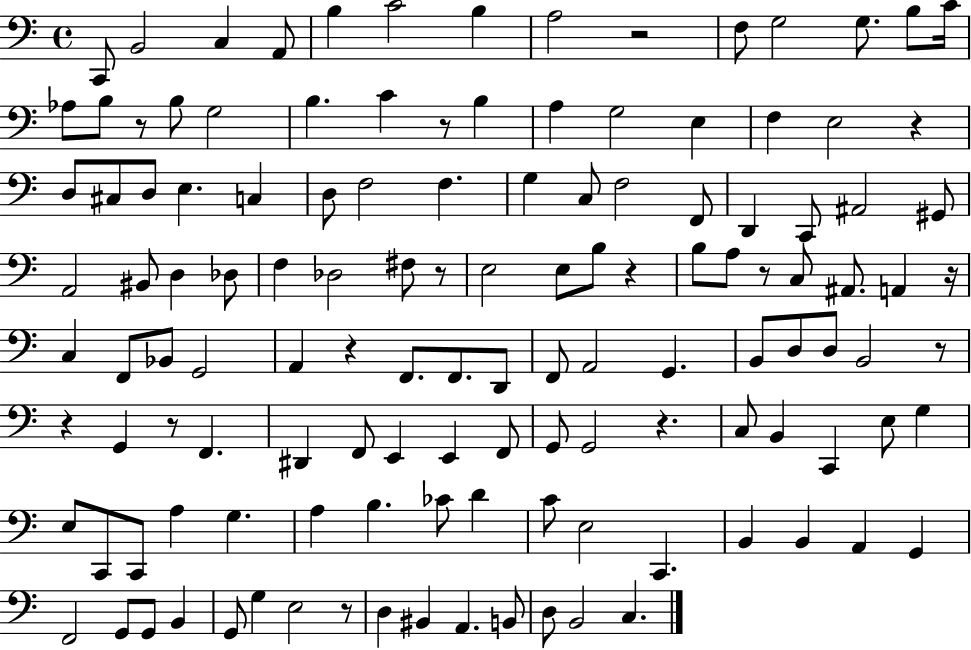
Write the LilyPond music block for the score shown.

{
  \clef bass
  \time 4/4
  \defaultTimeSignature
  \key c \major
  c,8 b,2 c4 a,8 | b4 c'2 b4 | a2 r2 | f8 g2 g8. b8 c'16 | \break aes8 b8 r8 b8 g2 | b4. c'4 r8 b4 | a4 g2 e4 | f4 e2 r4 | \break d8 cis8 d8 e4. c4 | d8 f2 f4. | g4 c8 f2 f,8 | d,4 c,8 ais,2 gis,8 | \break a,2 bis,8 d4 des8 | f4 des2 fis8 r8 | e2 e8 b8 r4 | b8 a8 r8 c8 ais,8. a,4 r16 | \break c4 f,8 bes,8 g,2 | a,4 r4 f,8. f,8. d,8 | f,8 a,2 g,4. | b,8 d8 d8 b,2 r8 | \break r4 g,4 r8 f,4. | dis,4 f,8 e,4 e,4 f,8 | g,8 g,2 r4. | c8 b,4 c,4 e8 g4 | \break e8 c,8 c,8 a4 g4. | a4 b4. ces'8 d'4 | c'8 e2 c,4. | b,4 b,4 a,4 g,4 | \break f,2 g,8 g,8 b,4 | g,8 g4 e2 r8 | d4 bis,4 a,4. b,8 | d8 b,2 c4. | \break \bar "|."
}